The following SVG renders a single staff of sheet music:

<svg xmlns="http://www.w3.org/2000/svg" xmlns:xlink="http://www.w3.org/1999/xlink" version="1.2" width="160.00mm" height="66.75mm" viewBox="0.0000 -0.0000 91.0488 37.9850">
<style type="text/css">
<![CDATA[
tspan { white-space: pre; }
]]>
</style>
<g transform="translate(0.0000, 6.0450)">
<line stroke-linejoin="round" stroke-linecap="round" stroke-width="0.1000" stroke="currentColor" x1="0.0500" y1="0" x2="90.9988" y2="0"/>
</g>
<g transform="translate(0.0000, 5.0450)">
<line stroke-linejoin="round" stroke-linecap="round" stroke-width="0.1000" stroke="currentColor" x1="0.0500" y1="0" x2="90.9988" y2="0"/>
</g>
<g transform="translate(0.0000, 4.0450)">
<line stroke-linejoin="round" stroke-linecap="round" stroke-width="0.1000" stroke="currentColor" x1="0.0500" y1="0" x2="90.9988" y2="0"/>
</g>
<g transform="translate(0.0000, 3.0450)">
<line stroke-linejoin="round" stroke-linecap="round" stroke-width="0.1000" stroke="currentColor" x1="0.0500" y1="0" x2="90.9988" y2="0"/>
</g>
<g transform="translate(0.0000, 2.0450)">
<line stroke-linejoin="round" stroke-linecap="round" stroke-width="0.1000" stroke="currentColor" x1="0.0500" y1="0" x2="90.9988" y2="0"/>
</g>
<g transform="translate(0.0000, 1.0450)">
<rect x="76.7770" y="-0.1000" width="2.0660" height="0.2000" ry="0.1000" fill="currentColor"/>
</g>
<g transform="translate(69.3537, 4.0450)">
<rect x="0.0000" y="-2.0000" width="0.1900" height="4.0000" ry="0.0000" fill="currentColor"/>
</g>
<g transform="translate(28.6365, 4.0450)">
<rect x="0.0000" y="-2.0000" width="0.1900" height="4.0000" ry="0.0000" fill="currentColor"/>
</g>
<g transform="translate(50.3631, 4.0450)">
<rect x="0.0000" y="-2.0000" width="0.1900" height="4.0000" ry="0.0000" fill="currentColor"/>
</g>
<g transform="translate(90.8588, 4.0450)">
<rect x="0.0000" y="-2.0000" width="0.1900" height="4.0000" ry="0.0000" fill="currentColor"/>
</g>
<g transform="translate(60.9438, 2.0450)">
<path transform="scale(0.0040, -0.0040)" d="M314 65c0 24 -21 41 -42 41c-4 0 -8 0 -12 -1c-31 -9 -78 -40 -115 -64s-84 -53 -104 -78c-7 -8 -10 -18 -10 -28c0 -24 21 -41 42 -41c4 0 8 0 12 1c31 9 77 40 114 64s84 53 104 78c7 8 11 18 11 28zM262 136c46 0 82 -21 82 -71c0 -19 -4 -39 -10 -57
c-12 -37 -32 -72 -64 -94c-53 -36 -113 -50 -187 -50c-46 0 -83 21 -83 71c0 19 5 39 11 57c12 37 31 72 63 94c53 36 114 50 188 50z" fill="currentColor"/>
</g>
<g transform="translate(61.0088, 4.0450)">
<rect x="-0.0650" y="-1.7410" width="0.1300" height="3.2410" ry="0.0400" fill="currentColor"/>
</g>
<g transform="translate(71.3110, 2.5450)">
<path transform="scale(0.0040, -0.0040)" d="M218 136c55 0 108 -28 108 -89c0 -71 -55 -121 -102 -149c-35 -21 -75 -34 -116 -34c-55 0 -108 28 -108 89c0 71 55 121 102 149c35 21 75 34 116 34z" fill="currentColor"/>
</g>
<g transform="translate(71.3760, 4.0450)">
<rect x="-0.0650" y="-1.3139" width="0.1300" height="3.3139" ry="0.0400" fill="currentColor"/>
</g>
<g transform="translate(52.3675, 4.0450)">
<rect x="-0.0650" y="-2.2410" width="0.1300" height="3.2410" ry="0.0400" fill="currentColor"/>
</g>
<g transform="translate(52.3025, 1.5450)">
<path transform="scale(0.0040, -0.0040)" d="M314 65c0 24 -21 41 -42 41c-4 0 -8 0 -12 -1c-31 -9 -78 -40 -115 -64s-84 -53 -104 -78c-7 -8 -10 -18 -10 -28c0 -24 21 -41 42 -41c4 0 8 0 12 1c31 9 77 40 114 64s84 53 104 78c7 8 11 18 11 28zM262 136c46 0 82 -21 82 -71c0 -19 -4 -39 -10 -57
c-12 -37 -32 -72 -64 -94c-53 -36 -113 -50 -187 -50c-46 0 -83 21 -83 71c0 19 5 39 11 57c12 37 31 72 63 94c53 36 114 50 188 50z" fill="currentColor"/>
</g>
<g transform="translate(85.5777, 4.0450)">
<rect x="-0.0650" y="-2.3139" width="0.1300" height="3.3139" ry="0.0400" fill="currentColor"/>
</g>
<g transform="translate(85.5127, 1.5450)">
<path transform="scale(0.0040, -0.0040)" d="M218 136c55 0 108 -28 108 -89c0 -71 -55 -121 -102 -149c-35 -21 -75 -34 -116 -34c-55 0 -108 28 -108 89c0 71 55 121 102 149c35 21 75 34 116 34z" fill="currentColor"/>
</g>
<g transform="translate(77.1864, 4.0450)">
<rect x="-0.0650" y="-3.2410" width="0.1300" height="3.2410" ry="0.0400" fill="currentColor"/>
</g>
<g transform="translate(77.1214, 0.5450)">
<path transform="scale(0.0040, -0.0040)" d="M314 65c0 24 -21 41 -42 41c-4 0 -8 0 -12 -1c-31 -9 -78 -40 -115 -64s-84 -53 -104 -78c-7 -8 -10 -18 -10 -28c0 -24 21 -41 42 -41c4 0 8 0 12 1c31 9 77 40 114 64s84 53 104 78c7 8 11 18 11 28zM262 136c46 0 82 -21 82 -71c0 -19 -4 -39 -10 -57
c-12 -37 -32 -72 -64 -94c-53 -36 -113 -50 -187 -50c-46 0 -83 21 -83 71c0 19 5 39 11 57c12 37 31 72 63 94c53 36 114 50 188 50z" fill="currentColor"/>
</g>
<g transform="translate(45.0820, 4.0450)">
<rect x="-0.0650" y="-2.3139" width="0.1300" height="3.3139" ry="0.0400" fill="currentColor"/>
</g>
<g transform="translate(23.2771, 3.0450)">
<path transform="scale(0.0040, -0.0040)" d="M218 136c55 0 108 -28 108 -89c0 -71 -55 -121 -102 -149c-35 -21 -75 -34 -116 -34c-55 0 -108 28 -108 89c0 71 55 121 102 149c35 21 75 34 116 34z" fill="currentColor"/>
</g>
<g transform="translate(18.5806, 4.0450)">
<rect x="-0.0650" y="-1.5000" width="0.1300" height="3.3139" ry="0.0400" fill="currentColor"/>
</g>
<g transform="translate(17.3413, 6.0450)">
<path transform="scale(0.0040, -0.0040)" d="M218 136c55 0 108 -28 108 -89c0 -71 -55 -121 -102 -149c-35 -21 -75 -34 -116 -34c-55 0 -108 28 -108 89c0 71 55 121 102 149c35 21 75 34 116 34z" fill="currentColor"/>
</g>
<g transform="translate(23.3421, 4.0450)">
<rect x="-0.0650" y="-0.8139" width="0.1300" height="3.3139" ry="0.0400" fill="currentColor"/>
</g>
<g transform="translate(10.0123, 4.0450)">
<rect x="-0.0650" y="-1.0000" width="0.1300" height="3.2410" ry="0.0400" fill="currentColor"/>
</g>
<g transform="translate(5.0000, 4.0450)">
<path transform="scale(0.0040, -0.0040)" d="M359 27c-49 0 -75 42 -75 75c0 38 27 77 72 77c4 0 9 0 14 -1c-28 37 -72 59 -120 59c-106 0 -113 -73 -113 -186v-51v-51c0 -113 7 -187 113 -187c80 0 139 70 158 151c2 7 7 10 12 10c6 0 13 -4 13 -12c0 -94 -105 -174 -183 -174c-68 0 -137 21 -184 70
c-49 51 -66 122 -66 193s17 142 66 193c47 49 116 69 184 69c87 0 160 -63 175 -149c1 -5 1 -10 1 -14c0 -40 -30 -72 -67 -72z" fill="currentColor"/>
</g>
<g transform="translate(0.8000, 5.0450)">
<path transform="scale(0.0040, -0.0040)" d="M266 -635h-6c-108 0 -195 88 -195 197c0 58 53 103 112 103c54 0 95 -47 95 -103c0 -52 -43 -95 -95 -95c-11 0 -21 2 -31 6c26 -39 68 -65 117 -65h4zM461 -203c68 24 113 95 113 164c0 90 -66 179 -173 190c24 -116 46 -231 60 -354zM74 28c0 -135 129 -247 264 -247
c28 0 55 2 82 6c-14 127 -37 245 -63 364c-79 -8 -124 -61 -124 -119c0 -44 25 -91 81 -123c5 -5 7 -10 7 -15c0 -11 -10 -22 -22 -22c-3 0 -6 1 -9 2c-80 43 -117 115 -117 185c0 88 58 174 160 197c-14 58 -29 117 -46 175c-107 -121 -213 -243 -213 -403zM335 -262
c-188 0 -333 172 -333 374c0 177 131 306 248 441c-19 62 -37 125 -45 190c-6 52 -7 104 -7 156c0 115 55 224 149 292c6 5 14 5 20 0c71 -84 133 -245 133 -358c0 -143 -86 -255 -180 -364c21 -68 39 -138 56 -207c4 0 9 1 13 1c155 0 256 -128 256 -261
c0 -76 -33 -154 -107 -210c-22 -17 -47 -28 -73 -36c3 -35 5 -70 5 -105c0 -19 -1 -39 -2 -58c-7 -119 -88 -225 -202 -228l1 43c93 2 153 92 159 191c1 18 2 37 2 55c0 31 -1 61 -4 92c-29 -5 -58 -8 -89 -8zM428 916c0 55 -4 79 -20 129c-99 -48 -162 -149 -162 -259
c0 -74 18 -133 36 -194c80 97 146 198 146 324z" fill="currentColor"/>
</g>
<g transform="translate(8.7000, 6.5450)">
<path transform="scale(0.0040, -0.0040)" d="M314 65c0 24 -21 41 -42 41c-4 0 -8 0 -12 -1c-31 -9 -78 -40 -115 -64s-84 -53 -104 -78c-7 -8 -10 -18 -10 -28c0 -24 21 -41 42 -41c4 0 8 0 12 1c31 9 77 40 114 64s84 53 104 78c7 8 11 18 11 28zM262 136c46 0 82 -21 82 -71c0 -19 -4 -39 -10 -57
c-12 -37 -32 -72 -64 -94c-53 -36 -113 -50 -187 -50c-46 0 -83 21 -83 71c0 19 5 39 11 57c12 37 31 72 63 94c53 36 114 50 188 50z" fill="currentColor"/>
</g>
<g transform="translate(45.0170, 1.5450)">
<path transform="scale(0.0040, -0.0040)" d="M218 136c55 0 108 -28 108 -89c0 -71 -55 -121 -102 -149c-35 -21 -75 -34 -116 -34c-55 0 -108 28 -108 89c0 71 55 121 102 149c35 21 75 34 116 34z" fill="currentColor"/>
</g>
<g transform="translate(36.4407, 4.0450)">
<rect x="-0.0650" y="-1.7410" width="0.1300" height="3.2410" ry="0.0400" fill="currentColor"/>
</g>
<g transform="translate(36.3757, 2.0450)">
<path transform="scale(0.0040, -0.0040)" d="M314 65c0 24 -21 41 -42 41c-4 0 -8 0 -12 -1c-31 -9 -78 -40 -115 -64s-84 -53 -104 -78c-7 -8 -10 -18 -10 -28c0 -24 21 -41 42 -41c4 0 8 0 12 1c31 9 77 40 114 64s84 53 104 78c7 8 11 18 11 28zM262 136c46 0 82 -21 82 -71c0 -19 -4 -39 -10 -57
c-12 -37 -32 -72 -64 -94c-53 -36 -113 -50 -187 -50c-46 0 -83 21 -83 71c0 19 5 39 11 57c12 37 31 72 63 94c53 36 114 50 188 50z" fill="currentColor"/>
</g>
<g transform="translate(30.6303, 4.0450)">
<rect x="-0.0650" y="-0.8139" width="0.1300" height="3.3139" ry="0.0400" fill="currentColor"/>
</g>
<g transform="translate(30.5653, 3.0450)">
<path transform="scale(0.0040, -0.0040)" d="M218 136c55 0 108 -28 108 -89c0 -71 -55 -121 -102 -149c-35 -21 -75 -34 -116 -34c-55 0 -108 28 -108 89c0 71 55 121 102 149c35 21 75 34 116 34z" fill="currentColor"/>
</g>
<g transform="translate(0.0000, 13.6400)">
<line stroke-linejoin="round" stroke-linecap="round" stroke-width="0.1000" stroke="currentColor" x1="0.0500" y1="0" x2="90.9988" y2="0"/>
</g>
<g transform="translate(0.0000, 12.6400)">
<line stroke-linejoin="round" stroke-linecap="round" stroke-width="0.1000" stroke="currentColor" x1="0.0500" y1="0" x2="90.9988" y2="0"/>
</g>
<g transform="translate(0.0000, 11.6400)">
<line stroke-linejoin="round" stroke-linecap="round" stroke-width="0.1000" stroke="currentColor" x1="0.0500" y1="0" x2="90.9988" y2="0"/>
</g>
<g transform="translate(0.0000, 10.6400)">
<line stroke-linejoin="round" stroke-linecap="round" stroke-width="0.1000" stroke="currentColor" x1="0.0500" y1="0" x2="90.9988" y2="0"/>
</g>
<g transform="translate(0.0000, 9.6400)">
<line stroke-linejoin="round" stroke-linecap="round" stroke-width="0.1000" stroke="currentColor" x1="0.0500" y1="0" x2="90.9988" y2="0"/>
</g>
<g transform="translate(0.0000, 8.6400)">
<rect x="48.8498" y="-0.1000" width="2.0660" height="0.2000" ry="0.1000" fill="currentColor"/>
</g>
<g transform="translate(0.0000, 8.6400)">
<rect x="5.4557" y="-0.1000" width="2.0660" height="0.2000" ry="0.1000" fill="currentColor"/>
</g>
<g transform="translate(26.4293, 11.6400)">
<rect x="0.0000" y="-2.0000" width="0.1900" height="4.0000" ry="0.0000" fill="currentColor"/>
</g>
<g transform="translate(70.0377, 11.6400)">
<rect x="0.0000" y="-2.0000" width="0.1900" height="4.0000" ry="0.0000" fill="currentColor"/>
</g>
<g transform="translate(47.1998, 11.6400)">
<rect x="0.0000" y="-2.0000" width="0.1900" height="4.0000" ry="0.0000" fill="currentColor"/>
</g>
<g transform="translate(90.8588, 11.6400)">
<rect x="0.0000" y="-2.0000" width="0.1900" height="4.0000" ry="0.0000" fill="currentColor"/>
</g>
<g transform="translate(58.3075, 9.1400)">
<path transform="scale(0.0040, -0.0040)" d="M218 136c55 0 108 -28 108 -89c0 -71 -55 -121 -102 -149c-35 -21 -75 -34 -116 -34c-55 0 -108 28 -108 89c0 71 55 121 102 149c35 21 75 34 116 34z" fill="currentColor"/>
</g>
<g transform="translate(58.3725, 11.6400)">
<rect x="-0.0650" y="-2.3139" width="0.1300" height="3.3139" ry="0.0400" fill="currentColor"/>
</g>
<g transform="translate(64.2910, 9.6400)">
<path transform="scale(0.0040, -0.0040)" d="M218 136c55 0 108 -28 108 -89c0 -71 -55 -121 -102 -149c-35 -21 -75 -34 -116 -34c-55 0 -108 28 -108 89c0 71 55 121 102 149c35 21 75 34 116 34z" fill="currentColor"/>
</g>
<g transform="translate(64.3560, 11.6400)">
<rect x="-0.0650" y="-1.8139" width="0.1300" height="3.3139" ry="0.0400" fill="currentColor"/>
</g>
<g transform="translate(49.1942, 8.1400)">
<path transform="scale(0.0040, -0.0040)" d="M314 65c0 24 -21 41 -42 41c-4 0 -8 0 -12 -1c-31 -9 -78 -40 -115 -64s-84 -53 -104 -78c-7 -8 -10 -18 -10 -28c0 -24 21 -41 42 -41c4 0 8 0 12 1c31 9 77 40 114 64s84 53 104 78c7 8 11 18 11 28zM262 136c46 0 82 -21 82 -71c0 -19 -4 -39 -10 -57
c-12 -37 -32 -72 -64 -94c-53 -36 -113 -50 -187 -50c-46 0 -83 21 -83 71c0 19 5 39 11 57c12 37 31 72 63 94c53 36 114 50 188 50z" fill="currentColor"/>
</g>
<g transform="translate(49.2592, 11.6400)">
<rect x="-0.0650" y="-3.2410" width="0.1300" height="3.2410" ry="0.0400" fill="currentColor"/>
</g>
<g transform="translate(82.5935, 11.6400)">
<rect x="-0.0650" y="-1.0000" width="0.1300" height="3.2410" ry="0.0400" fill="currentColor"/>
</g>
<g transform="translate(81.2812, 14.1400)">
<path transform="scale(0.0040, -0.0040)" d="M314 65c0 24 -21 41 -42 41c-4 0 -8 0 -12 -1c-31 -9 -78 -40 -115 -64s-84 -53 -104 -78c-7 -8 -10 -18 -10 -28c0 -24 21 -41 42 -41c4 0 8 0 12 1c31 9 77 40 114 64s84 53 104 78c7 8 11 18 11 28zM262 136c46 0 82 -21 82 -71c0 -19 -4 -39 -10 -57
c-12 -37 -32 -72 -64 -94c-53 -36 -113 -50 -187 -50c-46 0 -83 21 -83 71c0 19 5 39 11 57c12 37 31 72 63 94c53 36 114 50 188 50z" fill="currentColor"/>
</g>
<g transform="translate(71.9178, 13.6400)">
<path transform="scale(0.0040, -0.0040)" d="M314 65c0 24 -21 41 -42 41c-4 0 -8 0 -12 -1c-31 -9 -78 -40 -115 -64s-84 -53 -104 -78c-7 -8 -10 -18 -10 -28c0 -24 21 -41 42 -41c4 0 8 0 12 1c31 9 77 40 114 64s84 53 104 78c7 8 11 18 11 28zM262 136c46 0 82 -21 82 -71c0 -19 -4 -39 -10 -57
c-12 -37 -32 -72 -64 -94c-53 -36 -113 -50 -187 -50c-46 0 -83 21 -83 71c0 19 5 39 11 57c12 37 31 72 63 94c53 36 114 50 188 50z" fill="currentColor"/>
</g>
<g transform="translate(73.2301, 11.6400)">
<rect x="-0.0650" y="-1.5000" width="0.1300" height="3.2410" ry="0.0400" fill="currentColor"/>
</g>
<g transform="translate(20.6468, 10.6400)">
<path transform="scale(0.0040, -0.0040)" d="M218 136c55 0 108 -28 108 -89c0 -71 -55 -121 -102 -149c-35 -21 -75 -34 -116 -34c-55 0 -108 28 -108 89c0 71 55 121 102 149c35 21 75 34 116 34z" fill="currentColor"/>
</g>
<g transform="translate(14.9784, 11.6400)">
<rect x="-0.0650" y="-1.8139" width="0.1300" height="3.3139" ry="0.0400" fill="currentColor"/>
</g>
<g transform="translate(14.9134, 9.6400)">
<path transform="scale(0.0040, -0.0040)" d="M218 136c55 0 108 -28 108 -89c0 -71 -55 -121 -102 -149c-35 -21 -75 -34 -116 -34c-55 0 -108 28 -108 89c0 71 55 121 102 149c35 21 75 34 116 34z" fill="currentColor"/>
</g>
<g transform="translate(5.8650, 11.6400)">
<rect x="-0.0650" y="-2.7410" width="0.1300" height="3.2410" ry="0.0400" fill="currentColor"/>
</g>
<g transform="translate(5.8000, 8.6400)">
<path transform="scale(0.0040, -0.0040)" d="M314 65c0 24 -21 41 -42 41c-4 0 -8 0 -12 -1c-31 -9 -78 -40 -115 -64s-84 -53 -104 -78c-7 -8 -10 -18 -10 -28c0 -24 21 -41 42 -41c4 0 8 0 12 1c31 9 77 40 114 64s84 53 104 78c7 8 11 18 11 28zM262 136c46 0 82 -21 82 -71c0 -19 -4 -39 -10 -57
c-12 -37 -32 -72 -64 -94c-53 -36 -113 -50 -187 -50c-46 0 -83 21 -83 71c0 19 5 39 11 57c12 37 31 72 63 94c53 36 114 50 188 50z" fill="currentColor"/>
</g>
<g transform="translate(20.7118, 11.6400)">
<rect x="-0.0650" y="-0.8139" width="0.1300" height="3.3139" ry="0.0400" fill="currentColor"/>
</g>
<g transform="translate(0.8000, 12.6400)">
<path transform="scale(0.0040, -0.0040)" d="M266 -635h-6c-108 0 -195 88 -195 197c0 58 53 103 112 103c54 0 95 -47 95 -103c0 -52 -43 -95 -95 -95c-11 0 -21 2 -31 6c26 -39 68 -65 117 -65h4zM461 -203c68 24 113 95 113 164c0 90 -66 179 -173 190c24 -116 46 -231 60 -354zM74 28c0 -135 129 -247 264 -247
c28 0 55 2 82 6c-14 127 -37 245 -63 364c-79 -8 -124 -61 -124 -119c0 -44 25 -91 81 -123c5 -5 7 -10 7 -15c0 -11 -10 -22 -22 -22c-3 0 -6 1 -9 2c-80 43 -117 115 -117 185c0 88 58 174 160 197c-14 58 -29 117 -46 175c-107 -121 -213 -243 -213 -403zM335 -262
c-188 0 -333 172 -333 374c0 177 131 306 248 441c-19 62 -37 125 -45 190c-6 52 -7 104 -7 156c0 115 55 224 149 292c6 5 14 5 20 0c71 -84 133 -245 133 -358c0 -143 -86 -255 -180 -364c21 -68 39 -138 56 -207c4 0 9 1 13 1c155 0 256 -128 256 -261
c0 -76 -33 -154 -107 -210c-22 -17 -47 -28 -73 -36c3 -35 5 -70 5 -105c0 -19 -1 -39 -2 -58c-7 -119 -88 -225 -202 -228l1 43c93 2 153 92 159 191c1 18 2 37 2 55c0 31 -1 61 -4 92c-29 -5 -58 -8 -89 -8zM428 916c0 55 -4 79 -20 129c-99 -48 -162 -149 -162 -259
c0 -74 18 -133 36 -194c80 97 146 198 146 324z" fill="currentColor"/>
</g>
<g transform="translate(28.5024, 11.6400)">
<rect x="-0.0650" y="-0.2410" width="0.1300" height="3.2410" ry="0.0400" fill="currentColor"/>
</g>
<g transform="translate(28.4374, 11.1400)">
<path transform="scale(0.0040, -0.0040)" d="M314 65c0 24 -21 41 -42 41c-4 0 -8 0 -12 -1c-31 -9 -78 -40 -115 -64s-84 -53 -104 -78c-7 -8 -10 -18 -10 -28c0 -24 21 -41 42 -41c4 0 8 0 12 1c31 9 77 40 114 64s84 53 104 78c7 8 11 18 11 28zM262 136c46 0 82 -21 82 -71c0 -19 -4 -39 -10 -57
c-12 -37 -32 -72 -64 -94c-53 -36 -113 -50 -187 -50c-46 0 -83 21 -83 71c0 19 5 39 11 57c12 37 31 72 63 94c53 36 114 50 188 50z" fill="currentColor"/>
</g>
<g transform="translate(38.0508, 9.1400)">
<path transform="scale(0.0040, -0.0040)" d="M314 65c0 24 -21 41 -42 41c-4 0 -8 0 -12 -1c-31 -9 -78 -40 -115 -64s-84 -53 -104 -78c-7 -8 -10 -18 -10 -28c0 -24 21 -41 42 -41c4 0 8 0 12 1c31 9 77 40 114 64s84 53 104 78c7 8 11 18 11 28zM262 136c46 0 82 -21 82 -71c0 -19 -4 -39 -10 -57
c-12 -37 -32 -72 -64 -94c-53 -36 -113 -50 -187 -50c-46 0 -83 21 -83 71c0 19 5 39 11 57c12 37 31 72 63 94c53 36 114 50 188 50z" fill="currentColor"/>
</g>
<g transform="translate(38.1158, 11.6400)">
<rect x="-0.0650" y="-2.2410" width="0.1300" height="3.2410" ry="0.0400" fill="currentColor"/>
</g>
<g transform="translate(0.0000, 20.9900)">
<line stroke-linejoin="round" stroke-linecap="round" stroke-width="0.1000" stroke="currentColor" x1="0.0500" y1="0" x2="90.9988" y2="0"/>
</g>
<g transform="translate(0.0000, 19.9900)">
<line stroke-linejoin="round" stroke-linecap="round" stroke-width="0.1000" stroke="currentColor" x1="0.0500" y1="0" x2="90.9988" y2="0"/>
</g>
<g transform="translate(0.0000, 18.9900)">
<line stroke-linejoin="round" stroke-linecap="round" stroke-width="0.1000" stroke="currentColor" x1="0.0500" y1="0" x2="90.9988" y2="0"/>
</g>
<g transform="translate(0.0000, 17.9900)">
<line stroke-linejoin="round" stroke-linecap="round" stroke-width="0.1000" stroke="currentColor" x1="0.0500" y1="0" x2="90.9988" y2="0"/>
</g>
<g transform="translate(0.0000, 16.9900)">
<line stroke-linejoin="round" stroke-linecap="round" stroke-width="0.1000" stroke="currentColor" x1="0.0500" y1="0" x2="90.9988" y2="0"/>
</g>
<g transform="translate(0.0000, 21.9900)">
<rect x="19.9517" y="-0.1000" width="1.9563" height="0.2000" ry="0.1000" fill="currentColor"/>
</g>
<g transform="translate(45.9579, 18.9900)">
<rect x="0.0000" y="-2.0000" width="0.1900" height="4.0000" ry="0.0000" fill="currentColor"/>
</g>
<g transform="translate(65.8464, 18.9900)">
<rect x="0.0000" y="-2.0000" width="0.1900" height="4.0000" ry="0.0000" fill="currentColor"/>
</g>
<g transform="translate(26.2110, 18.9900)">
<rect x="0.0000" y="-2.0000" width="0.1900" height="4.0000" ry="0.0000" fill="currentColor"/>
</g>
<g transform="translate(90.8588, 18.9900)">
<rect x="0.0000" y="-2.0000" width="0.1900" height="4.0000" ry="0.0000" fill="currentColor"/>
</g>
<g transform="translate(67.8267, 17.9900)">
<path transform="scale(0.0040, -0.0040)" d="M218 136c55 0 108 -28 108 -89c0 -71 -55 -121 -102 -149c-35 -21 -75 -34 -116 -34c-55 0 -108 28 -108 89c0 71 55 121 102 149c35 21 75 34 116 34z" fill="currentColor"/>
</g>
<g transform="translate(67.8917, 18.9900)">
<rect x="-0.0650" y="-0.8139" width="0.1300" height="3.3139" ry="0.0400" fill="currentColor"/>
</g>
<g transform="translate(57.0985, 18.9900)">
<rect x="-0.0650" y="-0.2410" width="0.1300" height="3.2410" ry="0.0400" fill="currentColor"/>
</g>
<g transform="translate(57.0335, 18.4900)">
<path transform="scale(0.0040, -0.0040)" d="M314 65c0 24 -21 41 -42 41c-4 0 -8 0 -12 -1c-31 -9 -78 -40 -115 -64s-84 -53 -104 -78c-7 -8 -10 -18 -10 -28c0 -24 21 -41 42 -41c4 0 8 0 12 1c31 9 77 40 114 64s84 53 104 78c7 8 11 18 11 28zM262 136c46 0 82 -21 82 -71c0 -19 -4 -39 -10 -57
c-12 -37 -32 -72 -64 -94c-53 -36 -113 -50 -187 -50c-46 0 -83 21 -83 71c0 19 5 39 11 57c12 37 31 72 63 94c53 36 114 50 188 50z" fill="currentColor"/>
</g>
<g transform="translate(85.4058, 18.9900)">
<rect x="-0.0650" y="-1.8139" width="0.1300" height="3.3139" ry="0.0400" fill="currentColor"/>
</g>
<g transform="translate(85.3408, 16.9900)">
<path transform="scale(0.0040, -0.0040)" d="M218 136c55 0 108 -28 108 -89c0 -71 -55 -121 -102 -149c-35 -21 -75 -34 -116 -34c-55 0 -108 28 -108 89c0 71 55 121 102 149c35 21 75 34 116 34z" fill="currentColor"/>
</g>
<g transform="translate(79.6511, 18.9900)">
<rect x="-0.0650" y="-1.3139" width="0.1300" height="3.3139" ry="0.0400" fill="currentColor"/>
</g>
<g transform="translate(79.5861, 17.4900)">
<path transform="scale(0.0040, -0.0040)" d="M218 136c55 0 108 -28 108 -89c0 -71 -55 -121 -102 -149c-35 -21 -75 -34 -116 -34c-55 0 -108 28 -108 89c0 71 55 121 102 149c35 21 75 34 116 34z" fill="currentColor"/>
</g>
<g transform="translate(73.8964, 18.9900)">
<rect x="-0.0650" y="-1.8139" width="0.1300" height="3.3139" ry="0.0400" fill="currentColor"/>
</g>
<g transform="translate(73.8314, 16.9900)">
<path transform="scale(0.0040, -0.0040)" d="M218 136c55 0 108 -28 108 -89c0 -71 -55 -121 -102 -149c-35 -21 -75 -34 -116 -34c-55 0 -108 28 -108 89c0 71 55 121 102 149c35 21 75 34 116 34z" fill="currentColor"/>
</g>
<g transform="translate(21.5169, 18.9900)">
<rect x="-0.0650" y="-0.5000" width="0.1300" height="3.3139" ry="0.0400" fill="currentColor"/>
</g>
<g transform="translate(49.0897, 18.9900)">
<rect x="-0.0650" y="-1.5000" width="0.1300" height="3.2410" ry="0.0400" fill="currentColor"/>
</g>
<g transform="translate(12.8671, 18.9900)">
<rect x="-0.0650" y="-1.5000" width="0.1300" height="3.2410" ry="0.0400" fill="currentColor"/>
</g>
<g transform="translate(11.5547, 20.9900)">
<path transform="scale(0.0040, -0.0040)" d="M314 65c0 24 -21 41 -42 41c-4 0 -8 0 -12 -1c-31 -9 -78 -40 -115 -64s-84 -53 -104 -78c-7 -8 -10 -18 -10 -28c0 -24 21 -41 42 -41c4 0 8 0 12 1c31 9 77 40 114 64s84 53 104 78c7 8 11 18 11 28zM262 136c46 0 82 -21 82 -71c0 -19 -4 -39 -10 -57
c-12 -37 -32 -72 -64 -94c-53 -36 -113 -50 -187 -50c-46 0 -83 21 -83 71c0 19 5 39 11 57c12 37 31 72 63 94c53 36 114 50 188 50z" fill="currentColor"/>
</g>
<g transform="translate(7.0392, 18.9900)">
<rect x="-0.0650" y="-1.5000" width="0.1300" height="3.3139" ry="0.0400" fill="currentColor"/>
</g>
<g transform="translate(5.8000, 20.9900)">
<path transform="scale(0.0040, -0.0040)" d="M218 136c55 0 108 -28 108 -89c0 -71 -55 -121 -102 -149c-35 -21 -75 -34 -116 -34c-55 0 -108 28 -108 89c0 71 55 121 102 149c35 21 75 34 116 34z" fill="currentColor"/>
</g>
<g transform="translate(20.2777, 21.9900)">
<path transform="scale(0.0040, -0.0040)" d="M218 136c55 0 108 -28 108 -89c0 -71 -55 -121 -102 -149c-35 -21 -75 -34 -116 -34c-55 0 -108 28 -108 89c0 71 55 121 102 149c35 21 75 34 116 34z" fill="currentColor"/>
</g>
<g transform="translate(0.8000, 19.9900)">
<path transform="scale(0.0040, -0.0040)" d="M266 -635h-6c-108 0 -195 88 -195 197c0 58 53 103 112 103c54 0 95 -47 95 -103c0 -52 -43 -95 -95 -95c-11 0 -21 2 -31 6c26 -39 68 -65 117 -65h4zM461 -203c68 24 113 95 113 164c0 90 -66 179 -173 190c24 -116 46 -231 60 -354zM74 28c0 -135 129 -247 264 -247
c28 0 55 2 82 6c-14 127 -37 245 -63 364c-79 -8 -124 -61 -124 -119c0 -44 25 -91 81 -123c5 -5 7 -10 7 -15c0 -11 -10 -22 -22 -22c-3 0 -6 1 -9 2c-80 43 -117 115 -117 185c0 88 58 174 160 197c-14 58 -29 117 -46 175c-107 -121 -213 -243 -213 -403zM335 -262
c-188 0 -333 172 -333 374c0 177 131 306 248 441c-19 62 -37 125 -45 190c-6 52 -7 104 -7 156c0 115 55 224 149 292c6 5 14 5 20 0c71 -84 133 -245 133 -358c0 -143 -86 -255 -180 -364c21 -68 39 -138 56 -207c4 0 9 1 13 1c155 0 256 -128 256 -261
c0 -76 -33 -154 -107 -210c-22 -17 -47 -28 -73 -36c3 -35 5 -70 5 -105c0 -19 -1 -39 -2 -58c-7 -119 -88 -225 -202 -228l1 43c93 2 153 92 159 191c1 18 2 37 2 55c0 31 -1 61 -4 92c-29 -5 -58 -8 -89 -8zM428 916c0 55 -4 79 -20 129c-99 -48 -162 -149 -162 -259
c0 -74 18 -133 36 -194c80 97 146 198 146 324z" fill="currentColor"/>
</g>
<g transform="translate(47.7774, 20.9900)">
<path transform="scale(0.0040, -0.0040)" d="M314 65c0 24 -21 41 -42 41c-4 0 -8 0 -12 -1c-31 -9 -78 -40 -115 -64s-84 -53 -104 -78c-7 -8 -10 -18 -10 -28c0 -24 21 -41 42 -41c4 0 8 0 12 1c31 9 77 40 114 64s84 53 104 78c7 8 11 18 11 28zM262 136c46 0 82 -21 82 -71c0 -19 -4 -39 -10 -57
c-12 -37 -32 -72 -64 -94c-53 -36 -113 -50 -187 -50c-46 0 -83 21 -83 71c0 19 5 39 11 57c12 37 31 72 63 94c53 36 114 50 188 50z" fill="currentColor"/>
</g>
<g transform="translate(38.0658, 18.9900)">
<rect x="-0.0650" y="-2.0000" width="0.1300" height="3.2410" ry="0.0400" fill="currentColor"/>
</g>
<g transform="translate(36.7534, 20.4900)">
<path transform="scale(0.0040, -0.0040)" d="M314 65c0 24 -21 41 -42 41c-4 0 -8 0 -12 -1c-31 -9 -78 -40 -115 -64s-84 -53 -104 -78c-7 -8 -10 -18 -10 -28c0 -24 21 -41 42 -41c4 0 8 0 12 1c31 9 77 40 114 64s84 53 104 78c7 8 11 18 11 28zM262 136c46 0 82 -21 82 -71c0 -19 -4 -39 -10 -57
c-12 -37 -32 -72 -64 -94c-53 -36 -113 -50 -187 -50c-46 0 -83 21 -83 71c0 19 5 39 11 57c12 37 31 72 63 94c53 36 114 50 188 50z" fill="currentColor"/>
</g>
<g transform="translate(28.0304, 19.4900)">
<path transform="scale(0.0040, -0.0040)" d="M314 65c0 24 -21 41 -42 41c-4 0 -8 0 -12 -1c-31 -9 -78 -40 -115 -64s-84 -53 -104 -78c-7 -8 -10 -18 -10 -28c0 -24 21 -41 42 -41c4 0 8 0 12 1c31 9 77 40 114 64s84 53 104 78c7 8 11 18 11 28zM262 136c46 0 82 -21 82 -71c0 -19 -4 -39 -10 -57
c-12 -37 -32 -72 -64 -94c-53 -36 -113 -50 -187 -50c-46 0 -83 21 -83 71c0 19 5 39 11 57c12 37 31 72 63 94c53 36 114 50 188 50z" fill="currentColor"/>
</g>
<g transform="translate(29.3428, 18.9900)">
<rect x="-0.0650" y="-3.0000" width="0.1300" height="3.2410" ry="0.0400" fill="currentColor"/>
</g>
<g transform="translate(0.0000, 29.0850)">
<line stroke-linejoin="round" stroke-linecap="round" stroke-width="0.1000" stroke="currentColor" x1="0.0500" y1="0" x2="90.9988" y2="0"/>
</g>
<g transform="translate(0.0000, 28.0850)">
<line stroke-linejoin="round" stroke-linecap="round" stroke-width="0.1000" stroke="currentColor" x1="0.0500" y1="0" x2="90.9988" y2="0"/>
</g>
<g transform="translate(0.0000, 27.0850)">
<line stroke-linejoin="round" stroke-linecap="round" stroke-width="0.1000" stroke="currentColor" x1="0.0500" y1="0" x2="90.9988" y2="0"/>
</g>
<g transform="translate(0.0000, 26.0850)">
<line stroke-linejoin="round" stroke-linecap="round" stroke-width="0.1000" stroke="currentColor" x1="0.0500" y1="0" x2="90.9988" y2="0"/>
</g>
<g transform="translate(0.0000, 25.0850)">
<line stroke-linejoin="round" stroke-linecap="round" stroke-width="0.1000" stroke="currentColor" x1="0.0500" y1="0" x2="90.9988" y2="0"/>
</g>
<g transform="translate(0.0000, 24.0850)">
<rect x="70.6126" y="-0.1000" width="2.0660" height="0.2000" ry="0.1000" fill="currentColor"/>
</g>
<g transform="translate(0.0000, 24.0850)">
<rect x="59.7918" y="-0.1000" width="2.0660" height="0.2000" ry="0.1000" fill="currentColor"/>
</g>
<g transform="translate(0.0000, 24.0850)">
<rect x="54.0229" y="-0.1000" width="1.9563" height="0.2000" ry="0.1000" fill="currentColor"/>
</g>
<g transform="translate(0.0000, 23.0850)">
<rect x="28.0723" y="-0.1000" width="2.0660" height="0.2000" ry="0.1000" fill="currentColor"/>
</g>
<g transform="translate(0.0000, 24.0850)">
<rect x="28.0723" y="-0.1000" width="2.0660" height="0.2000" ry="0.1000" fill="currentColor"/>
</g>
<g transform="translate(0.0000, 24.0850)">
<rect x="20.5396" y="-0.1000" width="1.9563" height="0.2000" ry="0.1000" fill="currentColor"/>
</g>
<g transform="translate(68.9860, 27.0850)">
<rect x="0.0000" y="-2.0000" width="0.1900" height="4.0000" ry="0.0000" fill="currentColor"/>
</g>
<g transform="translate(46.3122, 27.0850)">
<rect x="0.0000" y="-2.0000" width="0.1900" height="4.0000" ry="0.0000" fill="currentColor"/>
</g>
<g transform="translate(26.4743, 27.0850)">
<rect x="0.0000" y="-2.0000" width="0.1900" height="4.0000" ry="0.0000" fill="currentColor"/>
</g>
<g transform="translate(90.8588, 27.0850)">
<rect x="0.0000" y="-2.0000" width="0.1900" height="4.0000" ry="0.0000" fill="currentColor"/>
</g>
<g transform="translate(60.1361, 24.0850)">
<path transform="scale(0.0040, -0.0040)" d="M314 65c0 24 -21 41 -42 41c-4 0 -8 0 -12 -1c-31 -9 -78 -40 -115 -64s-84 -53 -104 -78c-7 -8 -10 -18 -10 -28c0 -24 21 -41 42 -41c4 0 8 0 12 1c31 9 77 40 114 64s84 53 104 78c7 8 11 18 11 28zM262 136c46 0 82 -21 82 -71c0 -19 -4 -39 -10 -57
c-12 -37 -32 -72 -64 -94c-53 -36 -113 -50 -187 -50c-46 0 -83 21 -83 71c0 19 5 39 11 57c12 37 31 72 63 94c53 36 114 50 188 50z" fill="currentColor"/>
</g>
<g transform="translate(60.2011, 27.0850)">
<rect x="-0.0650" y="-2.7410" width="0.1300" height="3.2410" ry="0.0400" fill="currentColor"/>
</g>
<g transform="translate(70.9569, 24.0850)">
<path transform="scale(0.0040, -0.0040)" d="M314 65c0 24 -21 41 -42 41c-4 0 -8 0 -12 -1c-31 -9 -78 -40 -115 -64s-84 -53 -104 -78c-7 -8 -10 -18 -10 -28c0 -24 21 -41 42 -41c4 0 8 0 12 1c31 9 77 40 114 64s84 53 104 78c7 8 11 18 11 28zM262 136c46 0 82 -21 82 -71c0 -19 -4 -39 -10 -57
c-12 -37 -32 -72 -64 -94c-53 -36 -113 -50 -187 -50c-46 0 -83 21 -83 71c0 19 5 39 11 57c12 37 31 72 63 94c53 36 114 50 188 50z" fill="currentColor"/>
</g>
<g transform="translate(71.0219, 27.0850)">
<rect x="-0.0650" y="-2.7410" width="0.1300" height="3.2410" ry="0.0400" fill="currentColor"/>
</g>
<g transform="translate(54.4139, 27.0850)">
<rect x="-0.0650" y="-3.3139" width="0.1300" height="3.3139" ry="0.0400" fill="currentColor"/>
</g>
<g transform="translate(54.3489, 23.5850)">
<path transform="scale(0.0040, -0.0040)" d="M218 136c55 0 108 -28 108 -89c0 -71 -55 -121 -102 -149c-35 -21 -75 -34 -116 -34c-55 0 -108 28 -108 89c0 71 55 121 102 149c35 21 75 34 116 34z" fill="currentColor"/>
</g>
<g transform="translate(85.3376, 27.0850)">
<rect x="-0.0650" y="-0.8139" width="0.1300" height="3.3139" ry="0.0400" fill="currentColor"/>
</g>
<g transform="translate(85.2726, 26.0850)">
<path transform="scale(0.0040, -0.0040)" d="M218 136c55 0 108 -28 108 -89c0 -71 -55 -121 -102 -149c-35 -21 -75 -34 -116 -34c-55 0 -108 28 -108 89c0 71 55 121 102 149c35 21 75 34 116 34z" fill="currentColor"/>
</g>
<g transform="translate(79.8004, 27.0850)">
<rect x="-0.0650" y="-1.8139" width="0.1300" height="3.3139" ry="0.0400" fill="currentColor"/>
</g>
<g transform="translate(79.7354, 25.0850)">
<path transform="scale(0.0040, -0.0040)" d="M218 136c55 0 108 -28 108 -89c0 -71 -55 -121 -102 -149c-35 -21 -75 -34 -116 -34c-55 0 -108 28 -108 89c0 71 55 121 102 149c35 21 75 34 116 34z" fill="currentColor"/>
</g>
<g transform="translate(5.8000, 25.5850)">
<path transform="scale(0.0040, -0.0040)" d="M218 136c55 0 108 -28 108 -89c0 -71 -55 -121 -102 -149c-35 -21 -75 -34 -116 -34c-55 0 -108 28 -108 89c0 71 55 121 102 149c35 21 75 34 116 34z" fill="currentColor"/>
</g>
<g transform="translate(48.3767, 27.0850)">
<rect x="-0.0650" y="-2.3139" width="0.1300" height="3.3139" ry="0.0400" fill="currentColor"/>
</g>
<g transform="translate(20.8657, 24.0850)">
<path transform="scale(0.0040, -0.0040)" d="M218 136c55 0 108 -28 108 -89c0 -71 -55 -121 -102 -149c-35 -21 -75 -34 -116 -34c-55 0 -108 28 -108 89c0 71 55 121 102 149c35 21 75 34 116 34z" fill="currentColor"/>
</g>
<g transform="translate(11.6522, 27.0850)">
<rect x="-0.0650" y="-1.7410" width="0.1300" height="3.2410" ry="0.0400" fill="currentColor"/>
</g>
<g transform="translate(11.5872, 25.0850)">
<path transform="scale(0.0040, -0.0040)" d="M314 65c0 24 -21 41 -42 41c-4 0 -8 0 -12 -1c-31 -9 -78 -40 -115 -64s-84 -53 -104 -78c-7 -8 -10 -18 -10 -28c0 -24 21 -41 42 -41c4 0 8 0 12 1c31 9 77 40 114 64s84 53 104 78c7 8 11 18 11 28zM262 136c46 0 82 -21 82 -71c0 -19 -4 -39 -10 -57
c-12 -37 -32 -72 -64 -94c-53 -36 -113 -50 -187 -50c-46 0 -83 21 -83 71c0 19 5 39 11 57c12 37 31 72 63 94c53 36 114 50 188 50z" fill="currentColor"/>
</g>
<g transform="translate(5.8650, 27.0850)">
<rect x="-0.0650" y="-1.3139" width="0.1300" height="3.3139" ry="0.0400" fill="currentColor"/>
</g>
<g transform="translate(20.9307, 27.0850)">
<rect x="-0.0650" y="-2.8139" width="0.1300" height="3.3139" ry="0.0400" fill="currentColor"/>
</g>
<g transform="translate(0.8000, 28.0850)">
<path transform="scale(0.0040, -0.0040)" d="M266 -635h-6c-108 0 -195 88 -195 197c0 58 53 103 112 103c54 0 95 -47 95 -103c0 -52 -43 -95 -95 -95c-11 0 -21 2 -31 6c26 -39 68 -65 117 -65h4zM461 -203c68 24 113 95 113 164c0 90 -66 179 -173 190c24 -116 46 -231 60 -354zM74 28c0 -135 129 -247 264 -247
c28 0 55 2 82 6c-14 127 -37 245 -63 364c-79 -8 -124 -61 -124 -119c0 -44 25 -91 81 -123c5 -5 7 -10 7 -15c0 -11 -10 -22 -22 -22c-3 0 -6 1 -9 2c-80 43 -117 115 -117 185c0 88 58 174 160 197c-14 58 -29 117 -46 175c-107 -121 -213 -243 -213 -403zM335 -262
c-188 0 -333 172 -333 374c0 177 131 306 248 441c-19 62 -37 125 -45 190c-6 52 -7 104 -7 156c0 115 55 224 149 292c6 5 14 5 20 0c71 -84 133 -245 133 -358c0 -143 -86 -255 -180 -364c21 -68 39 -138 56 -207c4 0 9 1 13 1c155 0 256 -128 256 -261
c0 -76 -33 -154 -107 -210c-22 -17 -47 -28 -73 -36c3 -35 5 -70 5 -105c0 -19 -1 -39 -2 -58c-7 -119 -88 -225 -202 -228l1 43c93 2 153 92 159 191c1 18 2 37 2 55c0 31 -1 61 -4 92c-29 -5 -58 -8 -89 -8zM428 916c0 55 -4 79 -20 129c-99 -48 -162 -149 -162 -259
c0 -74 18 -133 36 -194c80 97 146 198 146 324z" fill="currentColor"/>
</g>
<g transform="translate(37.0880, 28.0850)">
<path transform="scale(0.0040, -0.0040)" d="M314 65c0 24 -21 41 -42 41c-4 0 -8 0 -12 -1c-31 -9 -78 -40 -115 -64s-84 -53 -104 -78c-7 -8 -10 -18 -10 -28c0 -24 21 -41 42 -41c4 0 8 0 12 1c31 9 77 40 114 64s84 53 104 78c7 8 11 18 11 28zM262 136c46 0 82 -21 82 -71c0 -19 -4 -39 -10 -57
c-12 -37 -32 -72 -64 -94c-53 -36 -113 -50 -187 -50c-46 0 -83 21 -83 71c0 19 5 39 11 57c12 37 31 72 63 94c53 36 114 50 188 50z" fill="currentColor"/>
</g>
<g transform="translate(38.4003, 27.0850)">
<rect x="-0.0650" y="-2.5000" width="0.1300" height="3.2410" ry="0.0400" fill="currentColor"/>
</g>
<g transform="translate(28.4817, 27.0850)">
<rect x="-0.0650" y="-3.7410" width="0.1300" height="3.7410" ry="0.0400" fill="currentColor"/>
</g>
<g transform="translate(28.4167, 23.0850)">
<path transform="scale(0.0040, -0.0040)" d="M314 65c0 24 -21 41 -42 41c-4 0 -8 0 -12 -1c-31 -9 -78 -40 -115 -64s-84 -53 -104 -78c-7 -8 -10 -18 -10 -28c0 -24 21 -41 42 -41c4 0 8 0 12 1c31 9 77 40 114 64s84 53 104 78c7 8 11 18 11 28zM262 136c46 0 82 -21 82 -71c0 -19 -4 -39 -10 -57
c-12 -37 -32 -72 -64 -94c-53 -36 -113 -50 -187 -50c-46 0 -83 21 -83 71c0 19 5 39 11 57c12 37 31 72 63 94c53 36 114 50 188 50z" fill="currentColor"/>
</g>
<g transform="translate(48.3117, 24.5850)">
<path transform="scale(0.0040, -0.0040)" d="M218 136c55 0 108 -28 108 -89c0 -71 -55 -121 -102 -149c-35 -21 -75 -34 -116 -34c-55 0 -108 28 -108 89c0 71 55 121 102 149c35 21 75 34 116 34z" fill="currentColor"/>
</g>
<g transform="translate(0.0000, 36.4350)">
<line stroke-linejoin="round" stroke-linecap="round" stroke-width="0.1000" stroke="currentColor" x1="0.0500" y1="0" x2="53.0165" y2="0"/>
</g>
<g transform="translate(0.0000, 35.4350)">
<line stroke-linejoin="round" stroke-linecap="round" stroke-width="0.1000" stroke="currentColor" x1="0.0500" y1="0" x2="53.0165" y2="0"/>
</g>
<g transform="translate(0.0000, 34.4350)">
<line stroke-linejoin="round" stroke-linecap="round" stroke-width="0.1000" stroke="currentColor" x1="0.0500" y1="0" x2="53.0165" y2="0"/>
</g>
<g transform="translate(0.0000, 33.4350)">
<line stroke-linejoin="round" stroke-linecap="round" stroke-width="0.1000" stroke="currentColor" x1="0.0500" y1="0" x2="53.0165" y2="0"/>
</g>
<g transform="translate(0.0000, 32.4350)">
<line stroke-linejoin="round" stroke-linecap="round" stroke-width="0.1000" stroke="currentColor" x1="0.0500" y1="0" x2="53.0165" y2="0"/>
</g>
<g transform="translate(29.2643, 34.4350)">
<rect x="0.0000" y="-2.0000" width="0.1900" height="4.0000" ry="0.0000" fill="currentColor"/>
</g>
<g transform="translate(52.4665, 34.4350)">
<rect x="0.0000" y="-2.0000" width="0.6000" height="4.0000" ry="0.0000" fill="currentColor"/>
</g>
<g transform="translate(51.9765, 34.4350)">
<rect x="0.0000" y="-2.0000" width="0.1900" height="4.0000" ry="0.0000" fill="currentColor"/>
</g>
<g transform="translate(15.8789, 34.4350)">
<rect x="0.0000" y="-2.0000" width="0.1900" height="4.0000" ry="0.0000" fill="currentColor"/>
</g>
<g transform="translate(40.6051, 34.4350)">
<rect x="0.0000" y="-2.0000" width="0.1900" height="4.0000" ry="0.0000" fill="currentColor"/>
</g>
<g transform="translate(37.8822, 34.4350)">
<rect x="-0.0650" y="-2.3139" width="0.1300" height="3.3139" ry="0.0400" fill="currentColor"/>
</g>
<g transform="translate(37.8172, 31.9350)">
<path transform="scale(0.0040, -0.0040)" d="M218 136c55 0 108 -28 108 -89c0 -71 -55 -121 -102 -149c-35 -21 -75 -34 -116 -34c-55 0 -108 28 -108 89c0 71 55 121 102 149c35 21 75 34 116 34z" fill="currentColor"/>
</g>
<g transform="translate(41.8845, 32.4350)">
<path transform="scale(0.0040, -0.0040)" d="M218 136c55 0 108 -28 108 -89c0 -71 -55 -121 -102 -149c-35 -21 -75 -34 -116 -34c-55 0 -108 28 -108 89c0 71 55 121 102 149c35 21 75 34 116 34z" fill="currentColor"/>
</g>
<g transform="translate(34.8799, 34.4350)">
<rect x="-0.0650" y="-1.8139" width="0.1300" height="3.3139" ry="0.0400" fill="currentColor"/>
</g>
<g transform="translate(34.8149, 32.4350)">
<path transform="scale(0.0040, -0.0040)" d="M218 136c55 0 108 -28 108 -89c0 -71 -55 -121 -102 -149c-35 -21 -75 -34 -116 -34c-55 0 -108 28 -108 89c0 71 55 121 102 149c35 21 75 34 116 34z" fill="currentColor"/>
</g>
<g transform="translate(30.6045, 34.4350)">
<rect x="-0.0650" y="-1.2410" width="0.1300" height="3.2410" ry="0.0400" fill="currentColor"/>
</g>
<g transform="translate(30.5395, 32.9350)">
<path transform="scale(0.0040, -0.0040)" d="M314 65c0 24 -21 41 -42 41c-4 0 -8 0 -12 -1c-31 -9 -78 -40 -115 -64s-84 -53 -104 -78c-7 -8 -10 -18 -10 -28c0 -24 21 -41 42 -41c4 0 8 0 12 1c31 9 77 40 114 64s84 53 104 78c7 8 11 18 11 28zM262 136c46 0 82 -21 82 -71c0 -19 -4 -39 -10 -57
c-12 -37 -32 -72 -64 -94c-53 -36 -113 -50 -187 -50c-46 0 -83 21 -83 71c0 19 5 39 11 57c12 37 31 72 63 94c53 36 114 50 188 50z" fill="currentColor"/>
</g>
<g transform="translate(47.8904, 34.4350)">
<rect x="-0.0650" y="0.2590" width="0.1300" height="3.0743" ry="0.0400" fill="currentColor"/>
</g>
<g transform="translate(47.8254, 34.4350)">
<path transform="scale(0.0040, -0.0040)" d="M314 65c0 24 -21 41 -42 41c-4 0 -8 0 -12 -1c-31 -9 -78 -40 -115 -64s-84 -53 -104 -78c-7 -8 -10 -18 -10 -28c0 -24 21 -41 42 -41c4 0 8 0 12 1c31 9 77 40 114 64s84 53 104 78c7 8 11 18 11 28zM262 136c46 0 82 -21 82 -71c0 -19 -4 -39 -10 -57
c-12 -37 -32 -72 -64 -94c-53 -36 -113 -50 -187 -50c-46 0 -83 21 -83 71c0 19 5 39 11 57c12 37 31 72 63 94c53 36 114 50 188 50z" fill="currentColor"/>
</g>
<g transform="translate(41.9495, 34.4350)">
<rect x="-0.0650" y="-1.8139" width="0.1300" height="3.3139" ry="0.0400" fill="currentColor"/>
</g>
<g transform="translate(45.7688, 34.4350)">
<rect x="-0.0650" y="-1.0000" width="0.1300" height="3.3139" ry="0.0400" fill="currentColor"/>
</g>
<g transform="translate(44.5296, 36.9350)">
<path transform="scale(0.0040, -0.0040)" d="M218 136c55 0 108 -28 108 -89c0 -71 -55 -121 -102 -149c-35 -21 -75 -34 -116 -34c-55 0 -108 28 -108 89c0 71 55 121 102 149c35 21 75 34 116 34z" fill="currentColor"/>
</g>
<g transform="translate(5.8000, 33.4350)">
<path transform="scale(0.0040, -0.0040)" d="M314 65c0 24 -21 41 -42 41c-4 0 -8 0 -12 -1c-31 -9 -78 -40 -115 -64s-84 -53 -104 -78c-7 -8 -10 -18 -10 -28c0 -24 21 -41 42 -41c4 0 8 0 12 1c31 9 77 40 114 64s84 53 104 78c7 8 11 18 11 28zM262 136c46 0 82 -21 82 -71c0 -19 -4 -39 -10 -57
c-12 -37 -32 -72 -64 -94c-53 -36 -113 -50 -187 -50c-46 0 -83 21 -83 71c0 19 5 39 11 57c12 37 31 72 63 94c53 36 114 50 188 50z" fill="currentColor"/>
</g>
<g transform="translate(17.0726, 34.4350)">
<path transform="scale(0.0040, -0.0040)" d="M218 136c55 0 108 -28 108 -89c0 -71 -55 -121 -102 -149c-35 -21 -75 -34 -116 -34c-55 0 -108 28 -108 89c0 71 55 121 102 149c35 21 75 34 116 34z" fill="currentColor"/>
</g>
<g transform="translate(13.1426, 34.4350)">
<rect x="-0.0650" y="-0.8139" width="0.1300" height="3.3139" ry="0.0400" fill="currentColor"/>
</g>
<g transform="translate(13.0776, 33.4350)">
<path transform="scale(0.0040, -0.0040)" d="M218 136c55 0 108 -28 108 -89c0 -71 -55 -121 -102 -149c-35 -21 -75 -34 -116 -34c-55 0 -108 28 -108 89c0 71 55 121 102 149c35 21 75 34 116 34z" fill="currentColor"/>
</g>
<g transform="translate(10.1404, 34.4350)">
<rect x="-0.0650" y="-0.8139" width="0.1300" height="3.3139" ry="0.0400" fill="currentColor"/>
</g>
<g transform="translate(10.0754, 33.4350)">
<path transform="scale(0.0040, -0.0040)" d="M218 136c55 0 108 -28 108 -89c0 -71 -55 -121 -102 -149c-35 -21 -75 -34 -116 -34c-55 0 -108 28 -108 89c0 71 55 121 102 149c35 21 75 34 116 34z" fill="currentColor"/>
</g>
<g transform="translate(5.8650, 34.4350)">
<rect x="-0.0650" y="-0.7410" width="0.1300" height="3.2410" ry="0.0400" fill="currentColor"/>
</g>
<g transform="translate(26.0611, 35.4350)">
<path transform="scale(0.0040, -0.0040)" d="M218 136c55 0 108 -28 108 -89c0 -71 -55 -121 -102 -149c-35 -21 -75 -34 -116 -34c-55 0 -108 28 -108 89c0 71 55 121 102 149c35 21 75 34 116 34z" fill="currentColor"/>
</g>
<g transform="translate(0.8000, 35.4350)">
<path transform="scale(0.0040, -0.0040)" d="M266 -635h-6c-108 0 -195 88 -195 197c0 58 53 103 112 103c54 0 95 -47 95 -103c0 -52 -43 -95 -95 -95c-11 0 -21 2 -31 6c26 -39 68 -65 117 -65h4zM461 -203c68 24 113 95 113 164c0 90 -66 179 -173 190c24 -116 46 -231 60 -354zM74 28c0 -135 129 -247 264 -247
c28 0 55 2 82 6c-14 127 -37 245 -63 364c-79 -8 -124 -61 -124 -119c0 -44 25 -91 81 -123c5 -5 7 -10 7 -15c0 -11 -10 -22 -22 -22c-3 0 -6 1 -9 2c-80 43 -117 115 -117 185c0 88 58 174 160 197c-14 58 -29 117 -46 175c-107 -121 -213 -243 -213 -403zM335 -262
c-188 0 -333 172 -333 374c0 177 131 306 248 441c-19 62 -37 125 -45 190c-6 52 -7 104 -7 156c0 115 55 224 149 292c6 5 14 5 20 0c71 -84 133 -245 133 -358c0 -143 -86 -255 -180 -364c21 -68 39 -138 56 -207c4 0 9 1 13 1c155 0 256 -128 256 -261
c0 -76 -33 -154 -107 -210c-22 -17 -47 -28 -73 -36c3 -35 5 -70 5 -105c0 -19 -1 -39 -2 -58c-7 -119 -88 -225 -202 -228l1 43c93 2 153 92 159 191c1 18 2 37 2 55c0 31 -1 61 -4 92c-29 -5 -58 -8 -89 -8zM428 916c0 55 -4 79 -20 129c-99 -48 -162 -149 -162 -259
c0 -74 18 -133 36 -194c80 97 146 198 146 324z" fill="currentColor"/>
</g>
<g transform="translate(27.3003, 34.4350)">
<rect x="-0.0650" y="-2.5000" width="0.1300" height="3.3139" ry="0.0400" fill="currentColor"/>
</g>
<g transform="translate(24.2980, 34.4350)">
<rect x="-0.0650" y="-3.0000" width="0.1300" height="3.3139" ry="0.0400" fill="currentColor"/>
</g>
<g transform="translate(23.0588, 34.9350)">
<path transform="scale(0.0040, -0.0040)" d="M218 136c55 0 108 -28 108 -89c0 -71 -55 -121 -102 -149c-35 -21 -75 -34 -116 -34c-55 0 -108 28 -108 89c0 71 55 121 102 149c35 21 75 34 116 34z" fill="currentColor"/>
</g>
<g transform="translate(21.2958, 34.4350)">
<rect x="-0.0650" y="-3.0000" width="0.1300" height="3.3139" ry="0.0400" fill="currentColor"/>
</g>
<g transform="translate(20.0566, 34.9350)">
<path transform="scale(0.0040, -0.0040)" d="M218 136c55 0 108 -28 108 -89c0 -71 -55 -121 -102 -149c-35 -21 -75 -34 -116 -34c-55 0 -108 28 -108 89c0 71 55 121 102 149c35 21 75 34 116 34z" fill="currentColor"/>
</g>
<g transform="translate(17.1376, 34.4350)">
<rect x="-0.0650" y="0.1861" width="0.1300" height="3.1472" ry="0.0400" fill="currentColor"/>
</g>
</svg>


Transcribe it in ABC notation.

X:1
T:
M:C
L:1/8
K:C
D4 E2 d2 | d2 f4 g2 | g4 f4 | e2 b4 g2 |
a4 f2 d2 | c4 g4 | b4 g2 f2 | E4 D4 |
E2 E4 C2 | A4 F4 | E4 c4 | d2 f2 e2 f2 |
e2 f4 a2 | c'4 G4 | g2 b2 a4 | a4 f2 d2 |
d4 d2 d2 | B2 A2 A2 G2 | e4 f2 g2 | f2 D2 B4 |]